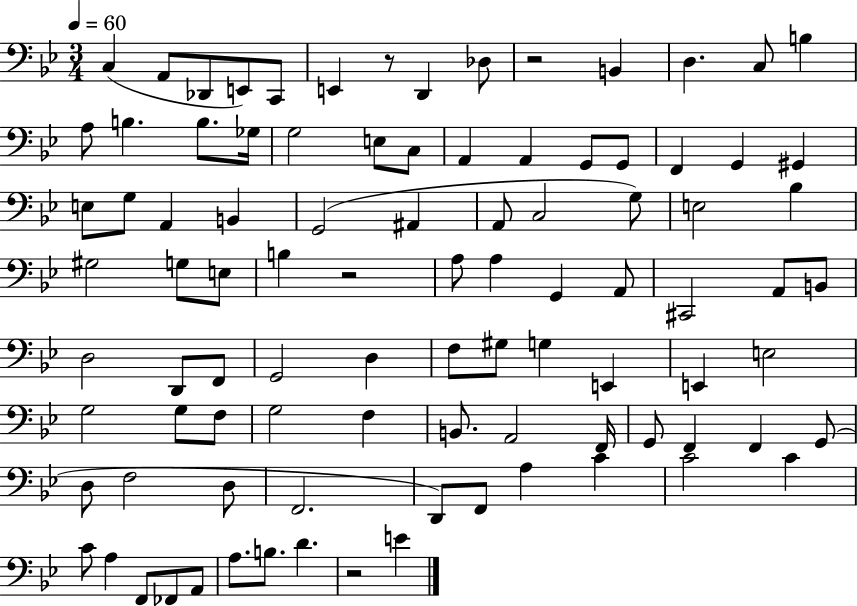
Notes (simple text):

C3/q A2/e Db2/e E2/e C2/e E2/q R/e D2/q Db3/e R/h B2/q D3/q. C3/e B3/q A3/e B3/q. B3/e. Gb3/s G3/h E3/e C3/e A2/q A2/q G2/e G2/e F2/q G2/q G#2/q E3/e G3/e A2/q B2/q G2/h A#2/q A2/e C3/h G3/e E3/h Bb3/q G#3/h G3/e E3/e B3/q R/h A3/e A3/q G2/q A2/e C#2/h A2/e B2/e D3/h D2/e F2/e G2/h D3/q F3/e G#3/e G3/q E2/q E2/q E3/h G3/h G3/e F3/e G3/h F3/q B2/e. A2/h F2/s G2/e F2/q F2/q G2/e D3/e F3/h D3/e F2/h. D2/e F2/e A3/q C4/q C4/h C4/q C4/e A3/q F2/e Fb2/e A2/e A3/e. B3/e. D4/q. R/h E4/q